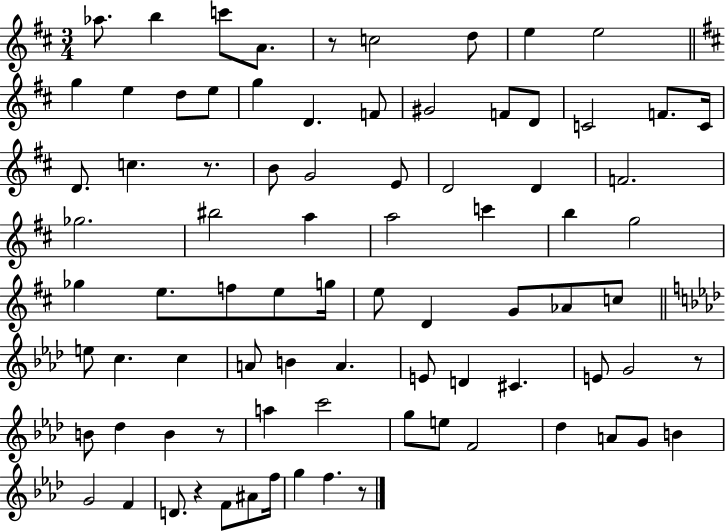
X:1
T:
M:3/4
L:1/8
K:D
_a3/2 b2 =c' =A3/2 | z =c4 d | e2 e4 ||
K:D
g2 e2 d e | g2 D3 =F | ^G4 =F D | =C4 =F3/2 =C/2 |
D3/2 =c3 z3/2 | B G4 E | D4 D2 | =F6 |
_g6 | ^b4 a2 | a4 =c'2 | b2 g4 |
_g2 e3/2 =f e =g/2 | e D2 G _A =c ||
K:Ab
=e c3 c2 | =A =B2 =A3 | =E =D2 ^C3 | =E G4 z |
=B d2 =B2 z | =a2 c'4 | g =e F4 | d2 =A G =B2 |
G4 F2 | =D3/2 z2 F ^A f/2 | g2 f3 z |]